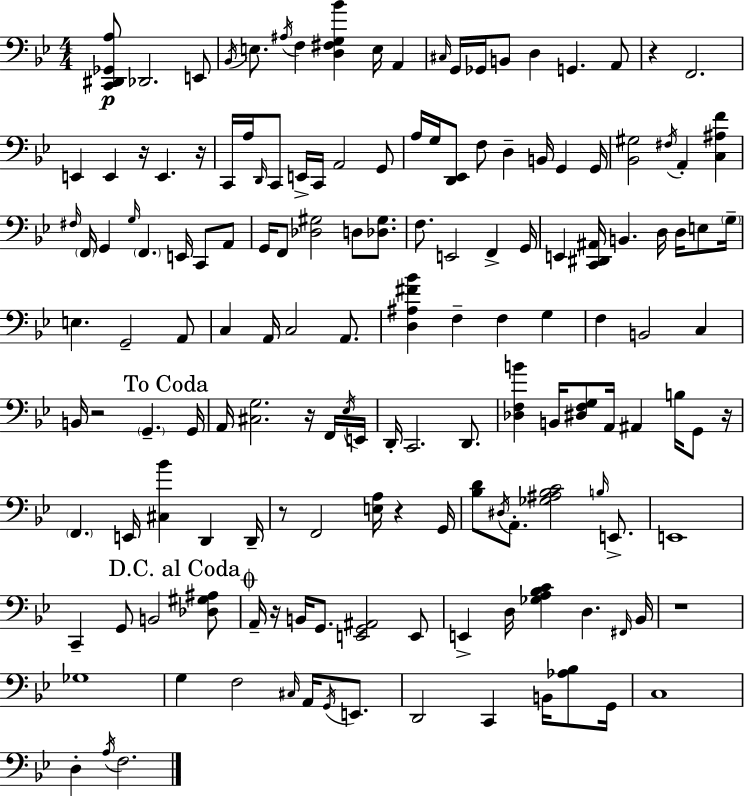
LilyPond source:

{
  \clef bass
  \numericTimeSignature
  \time 4/4
  \key g \minor
  <c, dis, ges, a>8\p des,2. e,8 | \acciaccatura { bes,16 } e8. \acciaccatura { ais16 } f4 <d fis g bes'>4 e16 a,4 | \grace { cis16 } g,16 ges,16 b,8 d4 g,4. a,8 | r4 f,2. | \break e,4 e,4 r16 e,4. r16 | c,16 a16 \grace { d,16 } c,8 e,16-> c,16 a,2 g,8 | a16 g16 <d, ees,>8 f8 d4-- b,16 g,4 g,16 | <bes, gis>2 \acciaccatura { fis16 } a,4-. <c ais f'>4 | \break \grace { fis16 } \parenthesize f,16 g,4 \grace { g16 } \parenthesize f,4. e,16 c,8 a,8 | g,16 f,8 <des gis>2 d8 <des gis>8. | f8. e,2 f,4-> g,16 | e,4 <c, dis, ais,>16 b,4. d16 d16 e8 \parenthesize g16-- | \break e4. g,2-- a,8 | c4 a,16 c2 a,8. | <d ais fis' bes'>4 f4-- f4 g4 | f4 b,2 c4 | \break b,16 r2 \parenthesize g,4.-- g,16 | \once \override Score.RehearsalMark.break-visibility = #begin-of-line-invisible \once \override Score.RehearsalMark.self-alignment-X = #RIGHT \mark "To Coda" a,16 <cis g>2. r16 f,16 \acciaccatura { ees16 } e,16 | d,16-. c,2. d,8. | <des f b'>4 b,16 <dis f g>8 a,16 ais,4 b16 g,8 r16 | \break \parenthesize f,4. e,16 <cis bes'>4 d,4 d,16-- | r8 f,2 <e a>16 r4 g,16 | <bes d'>8 \acciaccatura { dis16 } a,8.-. <ges ais bes c'>2 \grace { b16 } e,8.-> | e,1 | \break c,4-- g,8 b,2 <des gis ais>8 | \once \override Score.RehearsalMark.break-visibility = #begin-of-line-invisible \once \override Score.RehearsalMark.self-alignment-X = #RIGHT \mark "D.C. al Coda" <>^\markup { \musicglyph "scripts.coda" } a,16-- r16 b,16 g,8. <e, g, ais,>2 e,8 | e,4-> d16 <ges a bes c'>4 d4. \grace { fis,16 } bes,16 | r1 | \break ges1 | g4 f2 \grace { cis16 } a,16 \acciaccatura { g,16 } e,8. | d,2 c,4 b,16 <aes bes>8 g,16 | c1 | \break d4-. \acciaccatura { a16 } f2. | \bar "|."
}